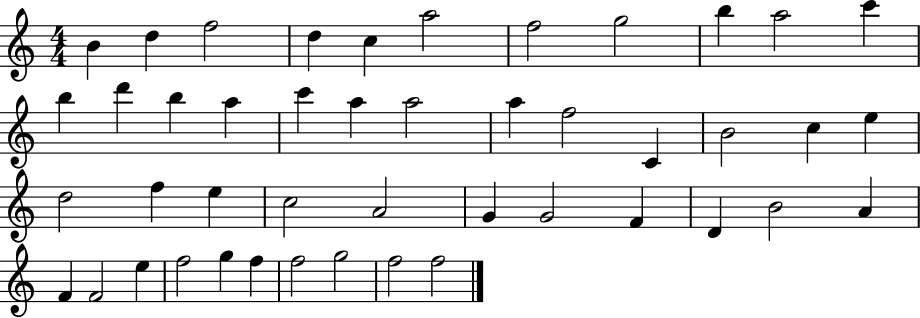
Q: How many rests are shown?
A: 0